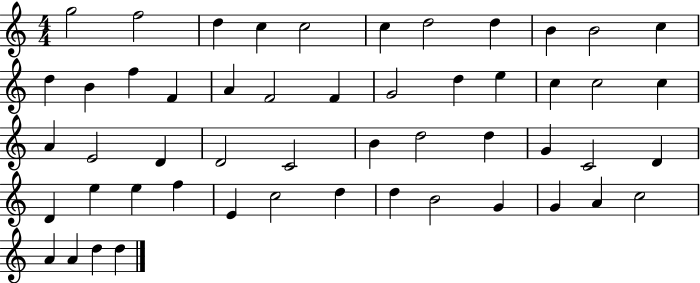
G5/h F5/h D5/q C5/q C5/h C5/q D5/h D5/q B4/q B4/h C5/q D5/q B4/q F5/q F4/q A4/q F4/h F4/q G4/h D5/q E5/q C5/q C5/h C5/q A4/q E4/h D4/q D4/h C4/h B4/q D5/h D5/q G4/q C4/h D4/q D4/q E5/q E5/q F5/q E4/q C5/h D5/q D5/q B4/h G4/q G4/q A4/q C5/h A4/q A4/q D5/q D5/q